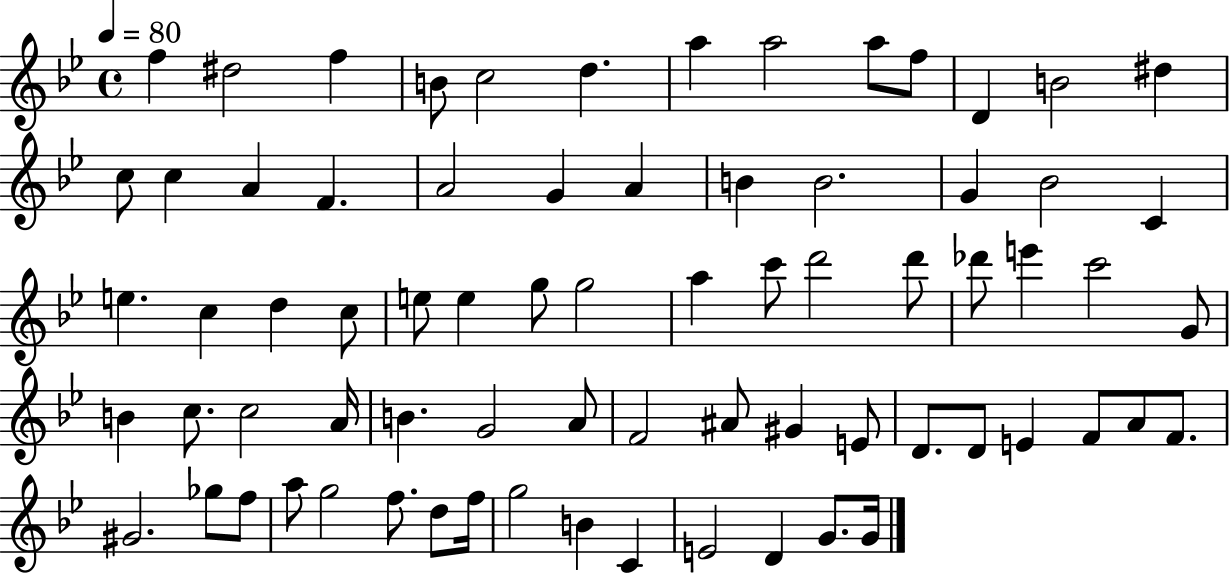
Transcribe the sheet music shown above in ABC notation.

X:1
T:
M:C
L:1/8
Q:1/4=80
K:Bb
f2 ^d4 f2 | =B c4 d3 | a2 a4 a f | D2 =B4 ^d2 |
c c2 A2 F3 | A4 G2 A2 | =B2 =B6 | G2 B4 C2 |
=e3 c2 d2 c | =e =e2 g g4 | a2 c' d'4 d' | _d' =e'2 c'4 G |
=B2 c3/2 c4 A/2 | =B3 G4 A | F4 ^A ^G2 =E | D3/2 D =E2 F A F3/2 |
^G6 _g f | a g4 f3/2 d f/2 | g4 =B2 C2 | =E4 D2 G3/2 G/2 |]